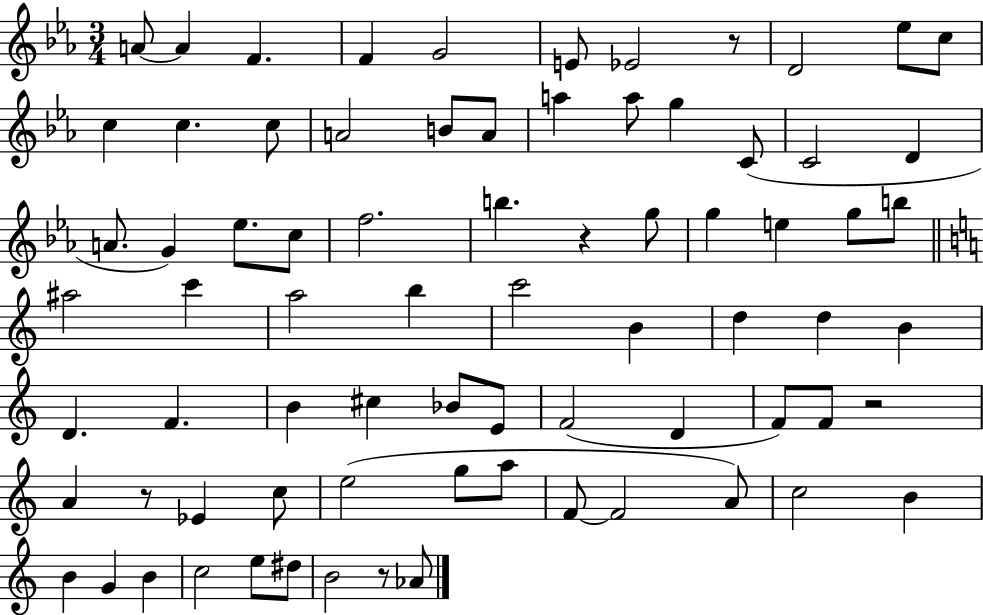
A4/e A4/q F4/q. F4/q G4/h E4/e Eb4/h R/e D4/h Eb5/e C5/e C5/q C5/q. C5/e A4/h B4/e A4/e A5/q A5/e G5/q C4/e C4/h D4/q A4/e. G4/q Eb5/e. C5/e F5/h. B5/q. R/q G5/e G5/q E5/q G5/e B5/e A#5/h C6/q A5/h B5/q C6/h B4/q D5/q D5/q B4/q D4/q. F4/q. B4/q C#5/q Bb4/e E4/e F4/h D4/q F4/e F4/e R/h A4/q R/e Eb4/q C5/e E5/h G5/e A5/e F4/e F4/h A4/e C5/h B4/q B4/q G4/q B4/q C5/h E5/e D#5/e B4/h R/e Ab4/e